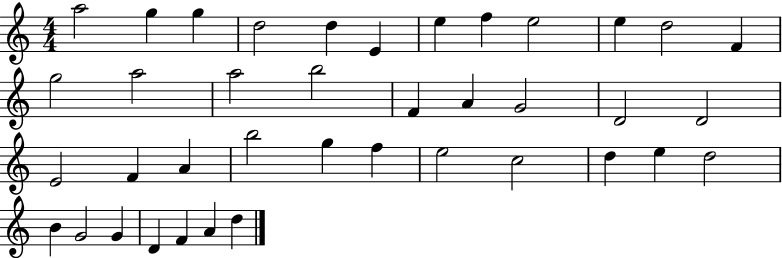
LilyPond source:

{
  \clef treble
  \numericTimeSignature
  \time 4/4
  \key c \major
  a''2 g''4 g''4 | d''2 d''4 e'4 | e''4 f''4 e''2 | e''4 d''2 f'4 | \break g''2 a''2 | a''2 b''2 | f'4 a'4 g'2 | d'2 d'2 | \break e'2 f'4 a'4 | b''2 g''4 f''4 | e''2 c''2 | d''4 e''4 d''2 | \break b'4 g'2 g'4 | d'4 f'4 a'4 d''4 | \bar "|."
}